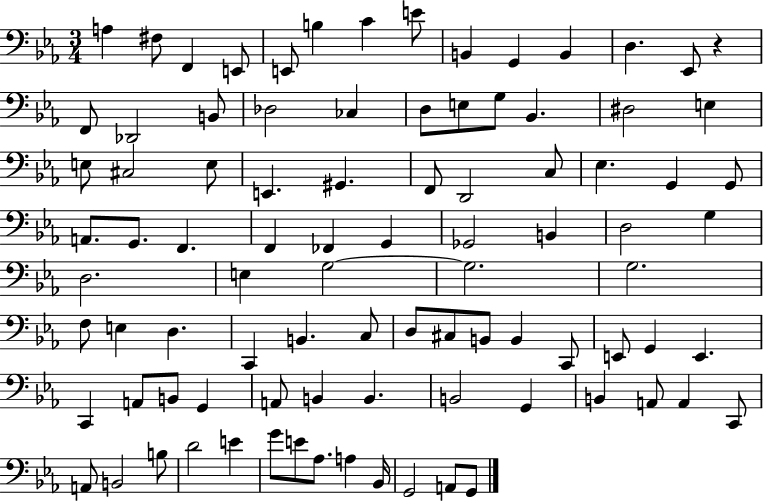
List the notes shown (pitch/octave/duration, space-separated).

A3/q F#3/e F2/q E2/e E2/e B3/q C4/q E4/e B2/q G2/q B2/q D3/q. Eb2/e R/q F2/e Db2/h B2/e Db3/h Cb3/q D3/e E3/e G3/e Bb2/q. D#3/h E3/q E3/e C#3/h E3/e E2/q. G#2/q. F2/e D2/h C3/e Eb3/q. G2/q G2/e A2/e. G2/e. F2/q. F2/q Fb2/q G2/q Gb2/h B2/q D3/h G3/q D3/h. E3/q G3/h G3/h. G3/h. F3/e E3/q D3/q. C2/q B2/q. C3/e D3/e C#3/e B2/e B2/q C2/e E2/e G2/q E2/q. C2/q A2/e B2/e G2/q A2/e B2/q B2/q. B2/h G2/q B2/q A2/e A2/q C2/e A2/e B2/h B3/e D4/h E4/q G4/e E4/e Ab3/e. A3/q Bb2/s G2/h A2/e G2/e